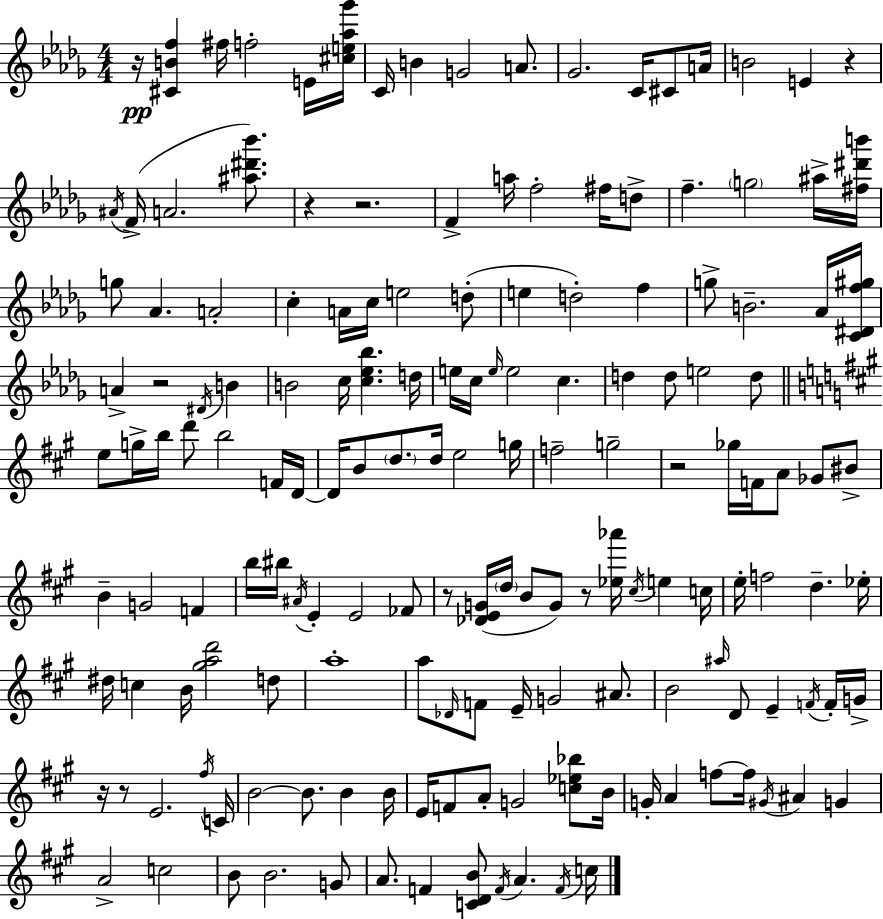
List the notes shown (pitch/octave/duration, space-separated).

R/s [C#4,B4,F5]/q F#5/s F5/h E4/s [C#5,E5,Ab5,Gb6]/s C4/s B4/q G4/h A4/e. Gb4/h. C4/s C#4/e A4/s B4/h E4/q R/q {A#4/s} F4/s A4/h. [A#5,D#6,Bb6]/e. R/q R/h. F4/q A5/s F5/h F#5/s D5/e F5/q. G5/h A#5/s [F#5,D#6,B6]/s G5/e Ab4/q. A4/h C5/q A4/s C5/s E5/h D5/e E5/q D5/h F5/q G5/e B4/h. Ab4/s [C4,D#4,F5,G#5]/s A4/q R/h {D#4/s} B4/q B4/h C5/s [C5,Eb5,Bb5]/q. D5/s E5/s C5/s {E5/s} E5/h C5/q. D5/q D5/e E5/h D5/e E5/e G5/s B5/s D6/e B5/h F4/s D4/s D4/s B4/e D5/e. D5/s E5/h G5/s F5/h G5/h R/h Gb5/s F4/s A4/e Gb4/e B#4/e B4/q G4/h F4/q B5/s B#5/s {A#4/s} E4/q E4/h Fb4/e R/e [Db4,E4,G4]/s D5/s B4/e G4/e R/e [Eb5,Ab6]/s {C#5/s} E5/q C5/s E5/s F5/h D5/q. Eb5/s D#5/s C5/q B4/s [G#5,A5,D6]/h D5/e A5/w A5/e {Db4/s} F4/e E4/s G4/h A#4/e. B4/h {A#5/s} D4/e E4/q {F4/s} F4/s G4/s R/s R/e E4/h. {F#5/s} C4/s B4/h B4/e. B4/q B4/s E4/s F4/e A4/e G4/h [C5,Eb5,Bb5]/e B4/s G4/s A4/q F5/e F5/s {G#4/s} A#4/q G4/q A4/h C5/h B4/e B4/h. G4/e A4/e. F4/q [C4,D4,B4]/e {F4/s} A4/q. {F4/s} C5/s